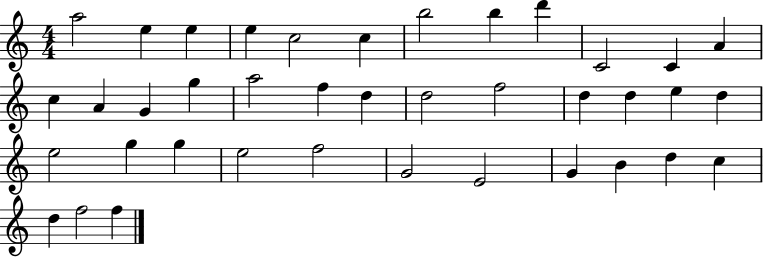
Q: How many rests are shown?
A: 0